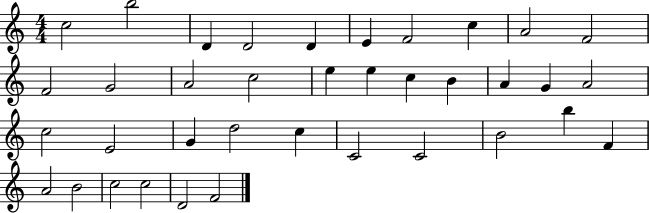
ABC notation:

X:1
T:
M:4/4
L:1/8
K:C
c4 b4 | D2 D4 D2 | E2 F4 c2 | A4 F4 |
F4 G4 | A4 c4 | e2 e2 c2 B2 | A2 G2 A4 |
c4 E4 | G2 d4 c2 | C4 C4 | B4 b2 F2 |
A4 B4 | c4 c4 | D4 F4 |]